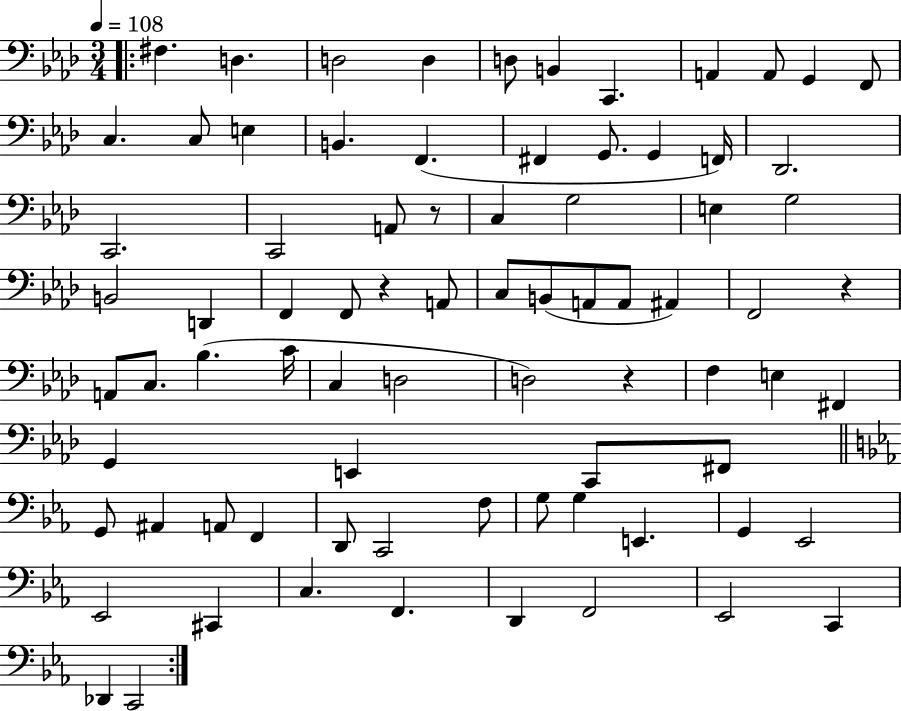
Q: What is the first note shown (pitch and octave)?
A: F#3